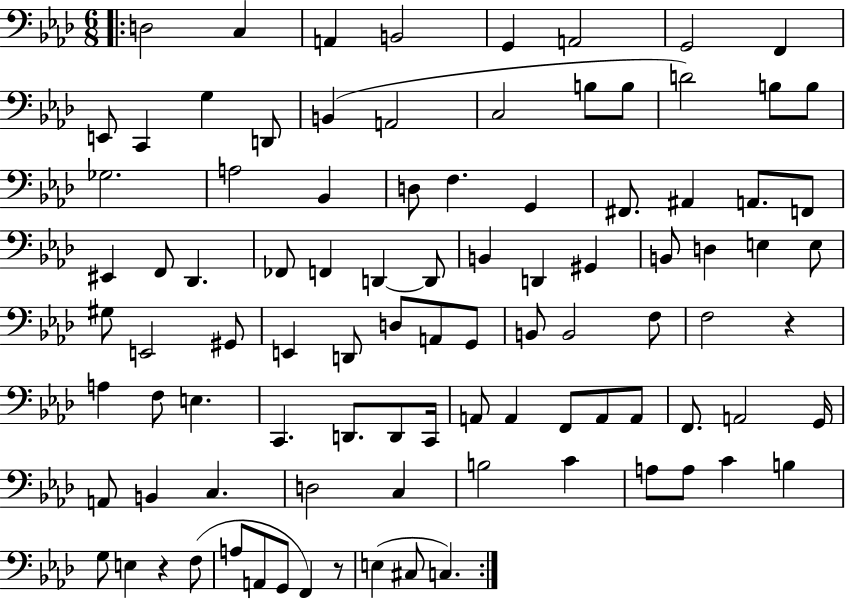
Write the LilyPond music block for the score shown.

{
  \clef bass
  \numericTimeSignature
  \time 6/8
  \key aes \major
  \repeat volta 2 { \bar ".|:" d2 c4 | a,4 b,2 | g,4 a,2 | g,2 f,4 | \break e,8 c,4 g4 d,8 | b,4( a,2 | c2 b8 b8 | d'2) b8 b8 | \break ges2. | a2 bes,4 | d8 f4. g,4 | fis,8. ais,4 a,8. f,8 | \break eis,4 f,8 des,4. | fes,8 f,4 d,4~ d,8 | b,4 d,4 gis,4 | b,8 d4 e4 e8 | \break gis8 e,2 gis,8 | e,4 d,8 d8 a,8 g,8 | b,8 b,2 f8 | f2 r4 | \break a4 f8 e4. | c,4. d,8. d,8 c,16 | a,8 a,4 f,8 a,8 a,8 | f,8. a,2 g,16 | \break a,8 b,4 c4. | d2 c4 | b2 c'4 | a8 a8 c'4 b4 | \break g8 e4 r4 f8( | a8 a,8 g,8 f,4) r8 | e4( cis8 c4.) | }
}